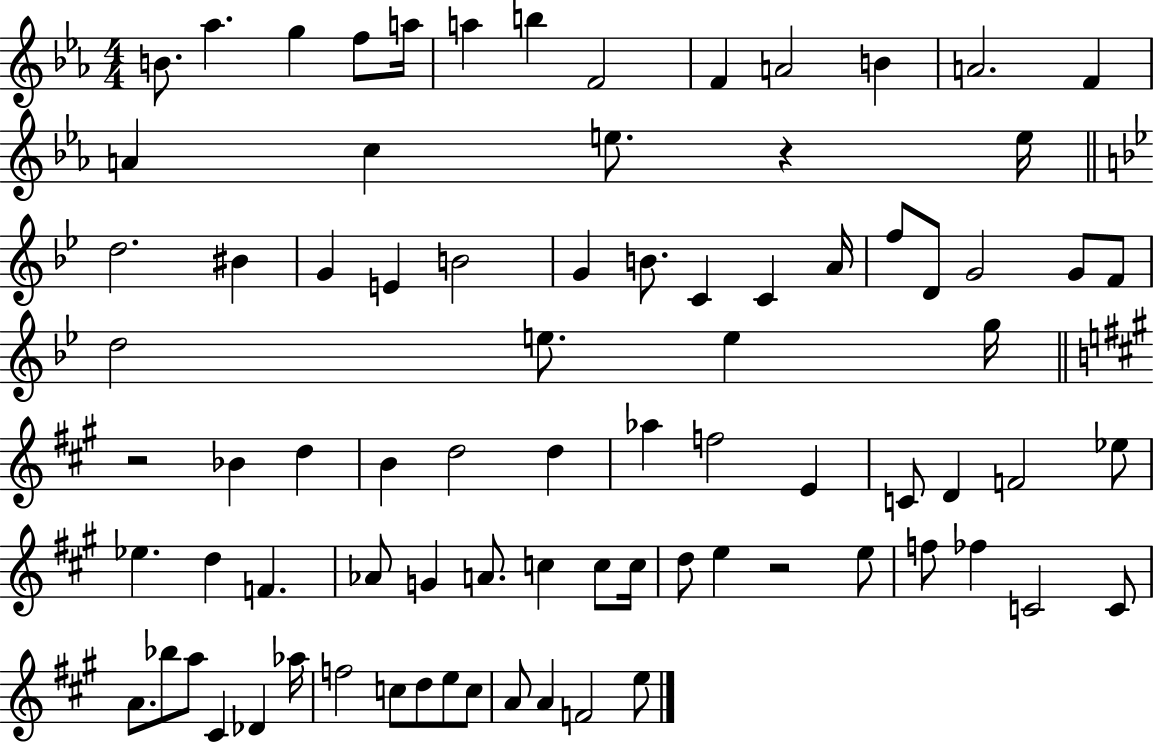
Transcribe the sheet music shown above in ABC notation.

X:1
T:
M:4/4
L:1/8
K:Eb
=B3/2 a3 g2 f =a/2 | =a2 =b2 F4 | F2 =A4 =B2 | =A6 F2 |
=A2 c2 =e3/2 z2 =e/2 ||
K:Bb
d6 ^B2 | G2 =E2 =B4 | G2 =B3/2 C2 C2 A/2 | f D G4 G F |
d4 =e3/2 =e2 g/2 ||
K:A
z4 _B2 d2 | B2 d4 d2 | _a2 =f4 E2 | =C D2 =F4 _e |
_e3 d2 =F3 | _A =G2 =A3/2 =c2 =c =c/2 | d e2 z4 e | =f _f2 =C4 =C |
A3/2 _b a C2 _D2 _a/2 | =f4 =c d e =c | A A2 =F4 e |]